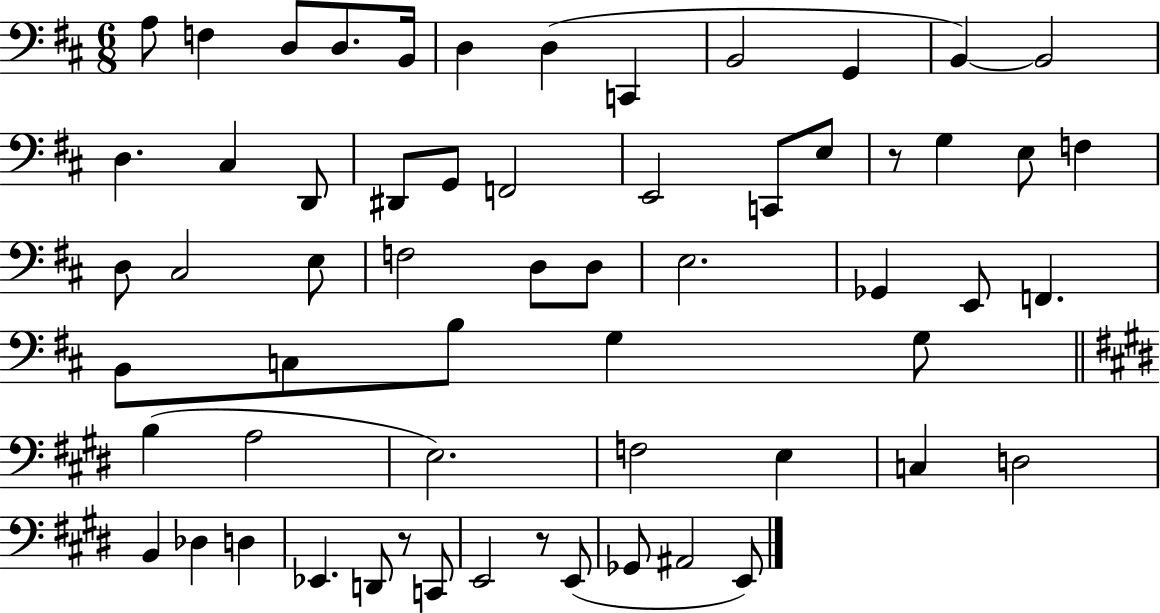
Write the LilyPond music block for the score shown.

{
  \clef bass
  \numericTimeSignature
  \time 6/8
  \key d \major
  a8 f4 d8 d8. b,16 | d4 d4( c,4 | b,2 g,4 | b,4~) b,2 | \break d4. cis4 d,8 | dis,8 g,8 f,2 | e,2 c,8 e8 | r8 g4 e8 f4 | \break d8 cis2 e8 | f2 d8 d8 | e2. | ges,4 e,8 f,4. | \break b,8 c8 b8 g4 g8 | \bar "||" \break \key e \major b4( a2 | e2.) | f2 e4 | c4 d2 | \break b,4 des4 d4 | ees,4. d,8 r8 c,8 | e,2 r8 e,8( | ges,8 ais,2 e,8) | \break \bar "|."
}